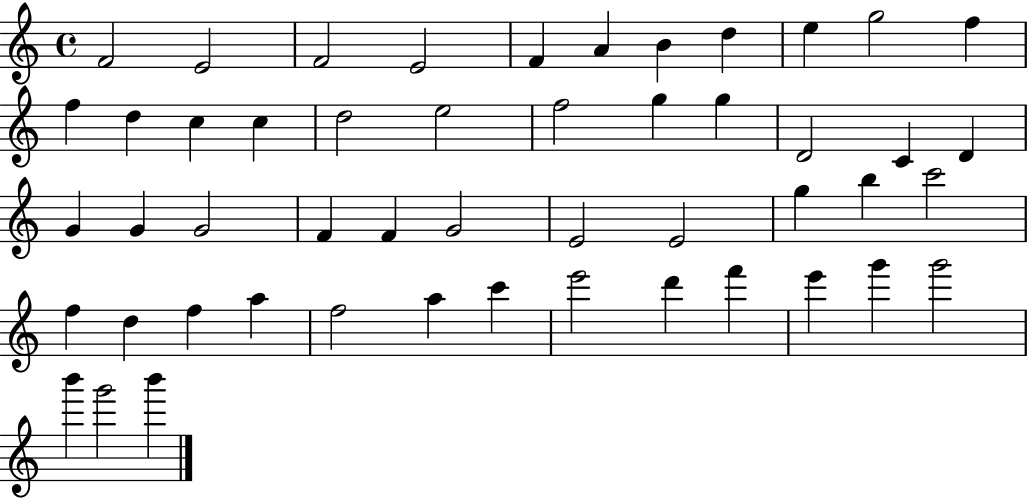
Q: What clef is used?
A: treble